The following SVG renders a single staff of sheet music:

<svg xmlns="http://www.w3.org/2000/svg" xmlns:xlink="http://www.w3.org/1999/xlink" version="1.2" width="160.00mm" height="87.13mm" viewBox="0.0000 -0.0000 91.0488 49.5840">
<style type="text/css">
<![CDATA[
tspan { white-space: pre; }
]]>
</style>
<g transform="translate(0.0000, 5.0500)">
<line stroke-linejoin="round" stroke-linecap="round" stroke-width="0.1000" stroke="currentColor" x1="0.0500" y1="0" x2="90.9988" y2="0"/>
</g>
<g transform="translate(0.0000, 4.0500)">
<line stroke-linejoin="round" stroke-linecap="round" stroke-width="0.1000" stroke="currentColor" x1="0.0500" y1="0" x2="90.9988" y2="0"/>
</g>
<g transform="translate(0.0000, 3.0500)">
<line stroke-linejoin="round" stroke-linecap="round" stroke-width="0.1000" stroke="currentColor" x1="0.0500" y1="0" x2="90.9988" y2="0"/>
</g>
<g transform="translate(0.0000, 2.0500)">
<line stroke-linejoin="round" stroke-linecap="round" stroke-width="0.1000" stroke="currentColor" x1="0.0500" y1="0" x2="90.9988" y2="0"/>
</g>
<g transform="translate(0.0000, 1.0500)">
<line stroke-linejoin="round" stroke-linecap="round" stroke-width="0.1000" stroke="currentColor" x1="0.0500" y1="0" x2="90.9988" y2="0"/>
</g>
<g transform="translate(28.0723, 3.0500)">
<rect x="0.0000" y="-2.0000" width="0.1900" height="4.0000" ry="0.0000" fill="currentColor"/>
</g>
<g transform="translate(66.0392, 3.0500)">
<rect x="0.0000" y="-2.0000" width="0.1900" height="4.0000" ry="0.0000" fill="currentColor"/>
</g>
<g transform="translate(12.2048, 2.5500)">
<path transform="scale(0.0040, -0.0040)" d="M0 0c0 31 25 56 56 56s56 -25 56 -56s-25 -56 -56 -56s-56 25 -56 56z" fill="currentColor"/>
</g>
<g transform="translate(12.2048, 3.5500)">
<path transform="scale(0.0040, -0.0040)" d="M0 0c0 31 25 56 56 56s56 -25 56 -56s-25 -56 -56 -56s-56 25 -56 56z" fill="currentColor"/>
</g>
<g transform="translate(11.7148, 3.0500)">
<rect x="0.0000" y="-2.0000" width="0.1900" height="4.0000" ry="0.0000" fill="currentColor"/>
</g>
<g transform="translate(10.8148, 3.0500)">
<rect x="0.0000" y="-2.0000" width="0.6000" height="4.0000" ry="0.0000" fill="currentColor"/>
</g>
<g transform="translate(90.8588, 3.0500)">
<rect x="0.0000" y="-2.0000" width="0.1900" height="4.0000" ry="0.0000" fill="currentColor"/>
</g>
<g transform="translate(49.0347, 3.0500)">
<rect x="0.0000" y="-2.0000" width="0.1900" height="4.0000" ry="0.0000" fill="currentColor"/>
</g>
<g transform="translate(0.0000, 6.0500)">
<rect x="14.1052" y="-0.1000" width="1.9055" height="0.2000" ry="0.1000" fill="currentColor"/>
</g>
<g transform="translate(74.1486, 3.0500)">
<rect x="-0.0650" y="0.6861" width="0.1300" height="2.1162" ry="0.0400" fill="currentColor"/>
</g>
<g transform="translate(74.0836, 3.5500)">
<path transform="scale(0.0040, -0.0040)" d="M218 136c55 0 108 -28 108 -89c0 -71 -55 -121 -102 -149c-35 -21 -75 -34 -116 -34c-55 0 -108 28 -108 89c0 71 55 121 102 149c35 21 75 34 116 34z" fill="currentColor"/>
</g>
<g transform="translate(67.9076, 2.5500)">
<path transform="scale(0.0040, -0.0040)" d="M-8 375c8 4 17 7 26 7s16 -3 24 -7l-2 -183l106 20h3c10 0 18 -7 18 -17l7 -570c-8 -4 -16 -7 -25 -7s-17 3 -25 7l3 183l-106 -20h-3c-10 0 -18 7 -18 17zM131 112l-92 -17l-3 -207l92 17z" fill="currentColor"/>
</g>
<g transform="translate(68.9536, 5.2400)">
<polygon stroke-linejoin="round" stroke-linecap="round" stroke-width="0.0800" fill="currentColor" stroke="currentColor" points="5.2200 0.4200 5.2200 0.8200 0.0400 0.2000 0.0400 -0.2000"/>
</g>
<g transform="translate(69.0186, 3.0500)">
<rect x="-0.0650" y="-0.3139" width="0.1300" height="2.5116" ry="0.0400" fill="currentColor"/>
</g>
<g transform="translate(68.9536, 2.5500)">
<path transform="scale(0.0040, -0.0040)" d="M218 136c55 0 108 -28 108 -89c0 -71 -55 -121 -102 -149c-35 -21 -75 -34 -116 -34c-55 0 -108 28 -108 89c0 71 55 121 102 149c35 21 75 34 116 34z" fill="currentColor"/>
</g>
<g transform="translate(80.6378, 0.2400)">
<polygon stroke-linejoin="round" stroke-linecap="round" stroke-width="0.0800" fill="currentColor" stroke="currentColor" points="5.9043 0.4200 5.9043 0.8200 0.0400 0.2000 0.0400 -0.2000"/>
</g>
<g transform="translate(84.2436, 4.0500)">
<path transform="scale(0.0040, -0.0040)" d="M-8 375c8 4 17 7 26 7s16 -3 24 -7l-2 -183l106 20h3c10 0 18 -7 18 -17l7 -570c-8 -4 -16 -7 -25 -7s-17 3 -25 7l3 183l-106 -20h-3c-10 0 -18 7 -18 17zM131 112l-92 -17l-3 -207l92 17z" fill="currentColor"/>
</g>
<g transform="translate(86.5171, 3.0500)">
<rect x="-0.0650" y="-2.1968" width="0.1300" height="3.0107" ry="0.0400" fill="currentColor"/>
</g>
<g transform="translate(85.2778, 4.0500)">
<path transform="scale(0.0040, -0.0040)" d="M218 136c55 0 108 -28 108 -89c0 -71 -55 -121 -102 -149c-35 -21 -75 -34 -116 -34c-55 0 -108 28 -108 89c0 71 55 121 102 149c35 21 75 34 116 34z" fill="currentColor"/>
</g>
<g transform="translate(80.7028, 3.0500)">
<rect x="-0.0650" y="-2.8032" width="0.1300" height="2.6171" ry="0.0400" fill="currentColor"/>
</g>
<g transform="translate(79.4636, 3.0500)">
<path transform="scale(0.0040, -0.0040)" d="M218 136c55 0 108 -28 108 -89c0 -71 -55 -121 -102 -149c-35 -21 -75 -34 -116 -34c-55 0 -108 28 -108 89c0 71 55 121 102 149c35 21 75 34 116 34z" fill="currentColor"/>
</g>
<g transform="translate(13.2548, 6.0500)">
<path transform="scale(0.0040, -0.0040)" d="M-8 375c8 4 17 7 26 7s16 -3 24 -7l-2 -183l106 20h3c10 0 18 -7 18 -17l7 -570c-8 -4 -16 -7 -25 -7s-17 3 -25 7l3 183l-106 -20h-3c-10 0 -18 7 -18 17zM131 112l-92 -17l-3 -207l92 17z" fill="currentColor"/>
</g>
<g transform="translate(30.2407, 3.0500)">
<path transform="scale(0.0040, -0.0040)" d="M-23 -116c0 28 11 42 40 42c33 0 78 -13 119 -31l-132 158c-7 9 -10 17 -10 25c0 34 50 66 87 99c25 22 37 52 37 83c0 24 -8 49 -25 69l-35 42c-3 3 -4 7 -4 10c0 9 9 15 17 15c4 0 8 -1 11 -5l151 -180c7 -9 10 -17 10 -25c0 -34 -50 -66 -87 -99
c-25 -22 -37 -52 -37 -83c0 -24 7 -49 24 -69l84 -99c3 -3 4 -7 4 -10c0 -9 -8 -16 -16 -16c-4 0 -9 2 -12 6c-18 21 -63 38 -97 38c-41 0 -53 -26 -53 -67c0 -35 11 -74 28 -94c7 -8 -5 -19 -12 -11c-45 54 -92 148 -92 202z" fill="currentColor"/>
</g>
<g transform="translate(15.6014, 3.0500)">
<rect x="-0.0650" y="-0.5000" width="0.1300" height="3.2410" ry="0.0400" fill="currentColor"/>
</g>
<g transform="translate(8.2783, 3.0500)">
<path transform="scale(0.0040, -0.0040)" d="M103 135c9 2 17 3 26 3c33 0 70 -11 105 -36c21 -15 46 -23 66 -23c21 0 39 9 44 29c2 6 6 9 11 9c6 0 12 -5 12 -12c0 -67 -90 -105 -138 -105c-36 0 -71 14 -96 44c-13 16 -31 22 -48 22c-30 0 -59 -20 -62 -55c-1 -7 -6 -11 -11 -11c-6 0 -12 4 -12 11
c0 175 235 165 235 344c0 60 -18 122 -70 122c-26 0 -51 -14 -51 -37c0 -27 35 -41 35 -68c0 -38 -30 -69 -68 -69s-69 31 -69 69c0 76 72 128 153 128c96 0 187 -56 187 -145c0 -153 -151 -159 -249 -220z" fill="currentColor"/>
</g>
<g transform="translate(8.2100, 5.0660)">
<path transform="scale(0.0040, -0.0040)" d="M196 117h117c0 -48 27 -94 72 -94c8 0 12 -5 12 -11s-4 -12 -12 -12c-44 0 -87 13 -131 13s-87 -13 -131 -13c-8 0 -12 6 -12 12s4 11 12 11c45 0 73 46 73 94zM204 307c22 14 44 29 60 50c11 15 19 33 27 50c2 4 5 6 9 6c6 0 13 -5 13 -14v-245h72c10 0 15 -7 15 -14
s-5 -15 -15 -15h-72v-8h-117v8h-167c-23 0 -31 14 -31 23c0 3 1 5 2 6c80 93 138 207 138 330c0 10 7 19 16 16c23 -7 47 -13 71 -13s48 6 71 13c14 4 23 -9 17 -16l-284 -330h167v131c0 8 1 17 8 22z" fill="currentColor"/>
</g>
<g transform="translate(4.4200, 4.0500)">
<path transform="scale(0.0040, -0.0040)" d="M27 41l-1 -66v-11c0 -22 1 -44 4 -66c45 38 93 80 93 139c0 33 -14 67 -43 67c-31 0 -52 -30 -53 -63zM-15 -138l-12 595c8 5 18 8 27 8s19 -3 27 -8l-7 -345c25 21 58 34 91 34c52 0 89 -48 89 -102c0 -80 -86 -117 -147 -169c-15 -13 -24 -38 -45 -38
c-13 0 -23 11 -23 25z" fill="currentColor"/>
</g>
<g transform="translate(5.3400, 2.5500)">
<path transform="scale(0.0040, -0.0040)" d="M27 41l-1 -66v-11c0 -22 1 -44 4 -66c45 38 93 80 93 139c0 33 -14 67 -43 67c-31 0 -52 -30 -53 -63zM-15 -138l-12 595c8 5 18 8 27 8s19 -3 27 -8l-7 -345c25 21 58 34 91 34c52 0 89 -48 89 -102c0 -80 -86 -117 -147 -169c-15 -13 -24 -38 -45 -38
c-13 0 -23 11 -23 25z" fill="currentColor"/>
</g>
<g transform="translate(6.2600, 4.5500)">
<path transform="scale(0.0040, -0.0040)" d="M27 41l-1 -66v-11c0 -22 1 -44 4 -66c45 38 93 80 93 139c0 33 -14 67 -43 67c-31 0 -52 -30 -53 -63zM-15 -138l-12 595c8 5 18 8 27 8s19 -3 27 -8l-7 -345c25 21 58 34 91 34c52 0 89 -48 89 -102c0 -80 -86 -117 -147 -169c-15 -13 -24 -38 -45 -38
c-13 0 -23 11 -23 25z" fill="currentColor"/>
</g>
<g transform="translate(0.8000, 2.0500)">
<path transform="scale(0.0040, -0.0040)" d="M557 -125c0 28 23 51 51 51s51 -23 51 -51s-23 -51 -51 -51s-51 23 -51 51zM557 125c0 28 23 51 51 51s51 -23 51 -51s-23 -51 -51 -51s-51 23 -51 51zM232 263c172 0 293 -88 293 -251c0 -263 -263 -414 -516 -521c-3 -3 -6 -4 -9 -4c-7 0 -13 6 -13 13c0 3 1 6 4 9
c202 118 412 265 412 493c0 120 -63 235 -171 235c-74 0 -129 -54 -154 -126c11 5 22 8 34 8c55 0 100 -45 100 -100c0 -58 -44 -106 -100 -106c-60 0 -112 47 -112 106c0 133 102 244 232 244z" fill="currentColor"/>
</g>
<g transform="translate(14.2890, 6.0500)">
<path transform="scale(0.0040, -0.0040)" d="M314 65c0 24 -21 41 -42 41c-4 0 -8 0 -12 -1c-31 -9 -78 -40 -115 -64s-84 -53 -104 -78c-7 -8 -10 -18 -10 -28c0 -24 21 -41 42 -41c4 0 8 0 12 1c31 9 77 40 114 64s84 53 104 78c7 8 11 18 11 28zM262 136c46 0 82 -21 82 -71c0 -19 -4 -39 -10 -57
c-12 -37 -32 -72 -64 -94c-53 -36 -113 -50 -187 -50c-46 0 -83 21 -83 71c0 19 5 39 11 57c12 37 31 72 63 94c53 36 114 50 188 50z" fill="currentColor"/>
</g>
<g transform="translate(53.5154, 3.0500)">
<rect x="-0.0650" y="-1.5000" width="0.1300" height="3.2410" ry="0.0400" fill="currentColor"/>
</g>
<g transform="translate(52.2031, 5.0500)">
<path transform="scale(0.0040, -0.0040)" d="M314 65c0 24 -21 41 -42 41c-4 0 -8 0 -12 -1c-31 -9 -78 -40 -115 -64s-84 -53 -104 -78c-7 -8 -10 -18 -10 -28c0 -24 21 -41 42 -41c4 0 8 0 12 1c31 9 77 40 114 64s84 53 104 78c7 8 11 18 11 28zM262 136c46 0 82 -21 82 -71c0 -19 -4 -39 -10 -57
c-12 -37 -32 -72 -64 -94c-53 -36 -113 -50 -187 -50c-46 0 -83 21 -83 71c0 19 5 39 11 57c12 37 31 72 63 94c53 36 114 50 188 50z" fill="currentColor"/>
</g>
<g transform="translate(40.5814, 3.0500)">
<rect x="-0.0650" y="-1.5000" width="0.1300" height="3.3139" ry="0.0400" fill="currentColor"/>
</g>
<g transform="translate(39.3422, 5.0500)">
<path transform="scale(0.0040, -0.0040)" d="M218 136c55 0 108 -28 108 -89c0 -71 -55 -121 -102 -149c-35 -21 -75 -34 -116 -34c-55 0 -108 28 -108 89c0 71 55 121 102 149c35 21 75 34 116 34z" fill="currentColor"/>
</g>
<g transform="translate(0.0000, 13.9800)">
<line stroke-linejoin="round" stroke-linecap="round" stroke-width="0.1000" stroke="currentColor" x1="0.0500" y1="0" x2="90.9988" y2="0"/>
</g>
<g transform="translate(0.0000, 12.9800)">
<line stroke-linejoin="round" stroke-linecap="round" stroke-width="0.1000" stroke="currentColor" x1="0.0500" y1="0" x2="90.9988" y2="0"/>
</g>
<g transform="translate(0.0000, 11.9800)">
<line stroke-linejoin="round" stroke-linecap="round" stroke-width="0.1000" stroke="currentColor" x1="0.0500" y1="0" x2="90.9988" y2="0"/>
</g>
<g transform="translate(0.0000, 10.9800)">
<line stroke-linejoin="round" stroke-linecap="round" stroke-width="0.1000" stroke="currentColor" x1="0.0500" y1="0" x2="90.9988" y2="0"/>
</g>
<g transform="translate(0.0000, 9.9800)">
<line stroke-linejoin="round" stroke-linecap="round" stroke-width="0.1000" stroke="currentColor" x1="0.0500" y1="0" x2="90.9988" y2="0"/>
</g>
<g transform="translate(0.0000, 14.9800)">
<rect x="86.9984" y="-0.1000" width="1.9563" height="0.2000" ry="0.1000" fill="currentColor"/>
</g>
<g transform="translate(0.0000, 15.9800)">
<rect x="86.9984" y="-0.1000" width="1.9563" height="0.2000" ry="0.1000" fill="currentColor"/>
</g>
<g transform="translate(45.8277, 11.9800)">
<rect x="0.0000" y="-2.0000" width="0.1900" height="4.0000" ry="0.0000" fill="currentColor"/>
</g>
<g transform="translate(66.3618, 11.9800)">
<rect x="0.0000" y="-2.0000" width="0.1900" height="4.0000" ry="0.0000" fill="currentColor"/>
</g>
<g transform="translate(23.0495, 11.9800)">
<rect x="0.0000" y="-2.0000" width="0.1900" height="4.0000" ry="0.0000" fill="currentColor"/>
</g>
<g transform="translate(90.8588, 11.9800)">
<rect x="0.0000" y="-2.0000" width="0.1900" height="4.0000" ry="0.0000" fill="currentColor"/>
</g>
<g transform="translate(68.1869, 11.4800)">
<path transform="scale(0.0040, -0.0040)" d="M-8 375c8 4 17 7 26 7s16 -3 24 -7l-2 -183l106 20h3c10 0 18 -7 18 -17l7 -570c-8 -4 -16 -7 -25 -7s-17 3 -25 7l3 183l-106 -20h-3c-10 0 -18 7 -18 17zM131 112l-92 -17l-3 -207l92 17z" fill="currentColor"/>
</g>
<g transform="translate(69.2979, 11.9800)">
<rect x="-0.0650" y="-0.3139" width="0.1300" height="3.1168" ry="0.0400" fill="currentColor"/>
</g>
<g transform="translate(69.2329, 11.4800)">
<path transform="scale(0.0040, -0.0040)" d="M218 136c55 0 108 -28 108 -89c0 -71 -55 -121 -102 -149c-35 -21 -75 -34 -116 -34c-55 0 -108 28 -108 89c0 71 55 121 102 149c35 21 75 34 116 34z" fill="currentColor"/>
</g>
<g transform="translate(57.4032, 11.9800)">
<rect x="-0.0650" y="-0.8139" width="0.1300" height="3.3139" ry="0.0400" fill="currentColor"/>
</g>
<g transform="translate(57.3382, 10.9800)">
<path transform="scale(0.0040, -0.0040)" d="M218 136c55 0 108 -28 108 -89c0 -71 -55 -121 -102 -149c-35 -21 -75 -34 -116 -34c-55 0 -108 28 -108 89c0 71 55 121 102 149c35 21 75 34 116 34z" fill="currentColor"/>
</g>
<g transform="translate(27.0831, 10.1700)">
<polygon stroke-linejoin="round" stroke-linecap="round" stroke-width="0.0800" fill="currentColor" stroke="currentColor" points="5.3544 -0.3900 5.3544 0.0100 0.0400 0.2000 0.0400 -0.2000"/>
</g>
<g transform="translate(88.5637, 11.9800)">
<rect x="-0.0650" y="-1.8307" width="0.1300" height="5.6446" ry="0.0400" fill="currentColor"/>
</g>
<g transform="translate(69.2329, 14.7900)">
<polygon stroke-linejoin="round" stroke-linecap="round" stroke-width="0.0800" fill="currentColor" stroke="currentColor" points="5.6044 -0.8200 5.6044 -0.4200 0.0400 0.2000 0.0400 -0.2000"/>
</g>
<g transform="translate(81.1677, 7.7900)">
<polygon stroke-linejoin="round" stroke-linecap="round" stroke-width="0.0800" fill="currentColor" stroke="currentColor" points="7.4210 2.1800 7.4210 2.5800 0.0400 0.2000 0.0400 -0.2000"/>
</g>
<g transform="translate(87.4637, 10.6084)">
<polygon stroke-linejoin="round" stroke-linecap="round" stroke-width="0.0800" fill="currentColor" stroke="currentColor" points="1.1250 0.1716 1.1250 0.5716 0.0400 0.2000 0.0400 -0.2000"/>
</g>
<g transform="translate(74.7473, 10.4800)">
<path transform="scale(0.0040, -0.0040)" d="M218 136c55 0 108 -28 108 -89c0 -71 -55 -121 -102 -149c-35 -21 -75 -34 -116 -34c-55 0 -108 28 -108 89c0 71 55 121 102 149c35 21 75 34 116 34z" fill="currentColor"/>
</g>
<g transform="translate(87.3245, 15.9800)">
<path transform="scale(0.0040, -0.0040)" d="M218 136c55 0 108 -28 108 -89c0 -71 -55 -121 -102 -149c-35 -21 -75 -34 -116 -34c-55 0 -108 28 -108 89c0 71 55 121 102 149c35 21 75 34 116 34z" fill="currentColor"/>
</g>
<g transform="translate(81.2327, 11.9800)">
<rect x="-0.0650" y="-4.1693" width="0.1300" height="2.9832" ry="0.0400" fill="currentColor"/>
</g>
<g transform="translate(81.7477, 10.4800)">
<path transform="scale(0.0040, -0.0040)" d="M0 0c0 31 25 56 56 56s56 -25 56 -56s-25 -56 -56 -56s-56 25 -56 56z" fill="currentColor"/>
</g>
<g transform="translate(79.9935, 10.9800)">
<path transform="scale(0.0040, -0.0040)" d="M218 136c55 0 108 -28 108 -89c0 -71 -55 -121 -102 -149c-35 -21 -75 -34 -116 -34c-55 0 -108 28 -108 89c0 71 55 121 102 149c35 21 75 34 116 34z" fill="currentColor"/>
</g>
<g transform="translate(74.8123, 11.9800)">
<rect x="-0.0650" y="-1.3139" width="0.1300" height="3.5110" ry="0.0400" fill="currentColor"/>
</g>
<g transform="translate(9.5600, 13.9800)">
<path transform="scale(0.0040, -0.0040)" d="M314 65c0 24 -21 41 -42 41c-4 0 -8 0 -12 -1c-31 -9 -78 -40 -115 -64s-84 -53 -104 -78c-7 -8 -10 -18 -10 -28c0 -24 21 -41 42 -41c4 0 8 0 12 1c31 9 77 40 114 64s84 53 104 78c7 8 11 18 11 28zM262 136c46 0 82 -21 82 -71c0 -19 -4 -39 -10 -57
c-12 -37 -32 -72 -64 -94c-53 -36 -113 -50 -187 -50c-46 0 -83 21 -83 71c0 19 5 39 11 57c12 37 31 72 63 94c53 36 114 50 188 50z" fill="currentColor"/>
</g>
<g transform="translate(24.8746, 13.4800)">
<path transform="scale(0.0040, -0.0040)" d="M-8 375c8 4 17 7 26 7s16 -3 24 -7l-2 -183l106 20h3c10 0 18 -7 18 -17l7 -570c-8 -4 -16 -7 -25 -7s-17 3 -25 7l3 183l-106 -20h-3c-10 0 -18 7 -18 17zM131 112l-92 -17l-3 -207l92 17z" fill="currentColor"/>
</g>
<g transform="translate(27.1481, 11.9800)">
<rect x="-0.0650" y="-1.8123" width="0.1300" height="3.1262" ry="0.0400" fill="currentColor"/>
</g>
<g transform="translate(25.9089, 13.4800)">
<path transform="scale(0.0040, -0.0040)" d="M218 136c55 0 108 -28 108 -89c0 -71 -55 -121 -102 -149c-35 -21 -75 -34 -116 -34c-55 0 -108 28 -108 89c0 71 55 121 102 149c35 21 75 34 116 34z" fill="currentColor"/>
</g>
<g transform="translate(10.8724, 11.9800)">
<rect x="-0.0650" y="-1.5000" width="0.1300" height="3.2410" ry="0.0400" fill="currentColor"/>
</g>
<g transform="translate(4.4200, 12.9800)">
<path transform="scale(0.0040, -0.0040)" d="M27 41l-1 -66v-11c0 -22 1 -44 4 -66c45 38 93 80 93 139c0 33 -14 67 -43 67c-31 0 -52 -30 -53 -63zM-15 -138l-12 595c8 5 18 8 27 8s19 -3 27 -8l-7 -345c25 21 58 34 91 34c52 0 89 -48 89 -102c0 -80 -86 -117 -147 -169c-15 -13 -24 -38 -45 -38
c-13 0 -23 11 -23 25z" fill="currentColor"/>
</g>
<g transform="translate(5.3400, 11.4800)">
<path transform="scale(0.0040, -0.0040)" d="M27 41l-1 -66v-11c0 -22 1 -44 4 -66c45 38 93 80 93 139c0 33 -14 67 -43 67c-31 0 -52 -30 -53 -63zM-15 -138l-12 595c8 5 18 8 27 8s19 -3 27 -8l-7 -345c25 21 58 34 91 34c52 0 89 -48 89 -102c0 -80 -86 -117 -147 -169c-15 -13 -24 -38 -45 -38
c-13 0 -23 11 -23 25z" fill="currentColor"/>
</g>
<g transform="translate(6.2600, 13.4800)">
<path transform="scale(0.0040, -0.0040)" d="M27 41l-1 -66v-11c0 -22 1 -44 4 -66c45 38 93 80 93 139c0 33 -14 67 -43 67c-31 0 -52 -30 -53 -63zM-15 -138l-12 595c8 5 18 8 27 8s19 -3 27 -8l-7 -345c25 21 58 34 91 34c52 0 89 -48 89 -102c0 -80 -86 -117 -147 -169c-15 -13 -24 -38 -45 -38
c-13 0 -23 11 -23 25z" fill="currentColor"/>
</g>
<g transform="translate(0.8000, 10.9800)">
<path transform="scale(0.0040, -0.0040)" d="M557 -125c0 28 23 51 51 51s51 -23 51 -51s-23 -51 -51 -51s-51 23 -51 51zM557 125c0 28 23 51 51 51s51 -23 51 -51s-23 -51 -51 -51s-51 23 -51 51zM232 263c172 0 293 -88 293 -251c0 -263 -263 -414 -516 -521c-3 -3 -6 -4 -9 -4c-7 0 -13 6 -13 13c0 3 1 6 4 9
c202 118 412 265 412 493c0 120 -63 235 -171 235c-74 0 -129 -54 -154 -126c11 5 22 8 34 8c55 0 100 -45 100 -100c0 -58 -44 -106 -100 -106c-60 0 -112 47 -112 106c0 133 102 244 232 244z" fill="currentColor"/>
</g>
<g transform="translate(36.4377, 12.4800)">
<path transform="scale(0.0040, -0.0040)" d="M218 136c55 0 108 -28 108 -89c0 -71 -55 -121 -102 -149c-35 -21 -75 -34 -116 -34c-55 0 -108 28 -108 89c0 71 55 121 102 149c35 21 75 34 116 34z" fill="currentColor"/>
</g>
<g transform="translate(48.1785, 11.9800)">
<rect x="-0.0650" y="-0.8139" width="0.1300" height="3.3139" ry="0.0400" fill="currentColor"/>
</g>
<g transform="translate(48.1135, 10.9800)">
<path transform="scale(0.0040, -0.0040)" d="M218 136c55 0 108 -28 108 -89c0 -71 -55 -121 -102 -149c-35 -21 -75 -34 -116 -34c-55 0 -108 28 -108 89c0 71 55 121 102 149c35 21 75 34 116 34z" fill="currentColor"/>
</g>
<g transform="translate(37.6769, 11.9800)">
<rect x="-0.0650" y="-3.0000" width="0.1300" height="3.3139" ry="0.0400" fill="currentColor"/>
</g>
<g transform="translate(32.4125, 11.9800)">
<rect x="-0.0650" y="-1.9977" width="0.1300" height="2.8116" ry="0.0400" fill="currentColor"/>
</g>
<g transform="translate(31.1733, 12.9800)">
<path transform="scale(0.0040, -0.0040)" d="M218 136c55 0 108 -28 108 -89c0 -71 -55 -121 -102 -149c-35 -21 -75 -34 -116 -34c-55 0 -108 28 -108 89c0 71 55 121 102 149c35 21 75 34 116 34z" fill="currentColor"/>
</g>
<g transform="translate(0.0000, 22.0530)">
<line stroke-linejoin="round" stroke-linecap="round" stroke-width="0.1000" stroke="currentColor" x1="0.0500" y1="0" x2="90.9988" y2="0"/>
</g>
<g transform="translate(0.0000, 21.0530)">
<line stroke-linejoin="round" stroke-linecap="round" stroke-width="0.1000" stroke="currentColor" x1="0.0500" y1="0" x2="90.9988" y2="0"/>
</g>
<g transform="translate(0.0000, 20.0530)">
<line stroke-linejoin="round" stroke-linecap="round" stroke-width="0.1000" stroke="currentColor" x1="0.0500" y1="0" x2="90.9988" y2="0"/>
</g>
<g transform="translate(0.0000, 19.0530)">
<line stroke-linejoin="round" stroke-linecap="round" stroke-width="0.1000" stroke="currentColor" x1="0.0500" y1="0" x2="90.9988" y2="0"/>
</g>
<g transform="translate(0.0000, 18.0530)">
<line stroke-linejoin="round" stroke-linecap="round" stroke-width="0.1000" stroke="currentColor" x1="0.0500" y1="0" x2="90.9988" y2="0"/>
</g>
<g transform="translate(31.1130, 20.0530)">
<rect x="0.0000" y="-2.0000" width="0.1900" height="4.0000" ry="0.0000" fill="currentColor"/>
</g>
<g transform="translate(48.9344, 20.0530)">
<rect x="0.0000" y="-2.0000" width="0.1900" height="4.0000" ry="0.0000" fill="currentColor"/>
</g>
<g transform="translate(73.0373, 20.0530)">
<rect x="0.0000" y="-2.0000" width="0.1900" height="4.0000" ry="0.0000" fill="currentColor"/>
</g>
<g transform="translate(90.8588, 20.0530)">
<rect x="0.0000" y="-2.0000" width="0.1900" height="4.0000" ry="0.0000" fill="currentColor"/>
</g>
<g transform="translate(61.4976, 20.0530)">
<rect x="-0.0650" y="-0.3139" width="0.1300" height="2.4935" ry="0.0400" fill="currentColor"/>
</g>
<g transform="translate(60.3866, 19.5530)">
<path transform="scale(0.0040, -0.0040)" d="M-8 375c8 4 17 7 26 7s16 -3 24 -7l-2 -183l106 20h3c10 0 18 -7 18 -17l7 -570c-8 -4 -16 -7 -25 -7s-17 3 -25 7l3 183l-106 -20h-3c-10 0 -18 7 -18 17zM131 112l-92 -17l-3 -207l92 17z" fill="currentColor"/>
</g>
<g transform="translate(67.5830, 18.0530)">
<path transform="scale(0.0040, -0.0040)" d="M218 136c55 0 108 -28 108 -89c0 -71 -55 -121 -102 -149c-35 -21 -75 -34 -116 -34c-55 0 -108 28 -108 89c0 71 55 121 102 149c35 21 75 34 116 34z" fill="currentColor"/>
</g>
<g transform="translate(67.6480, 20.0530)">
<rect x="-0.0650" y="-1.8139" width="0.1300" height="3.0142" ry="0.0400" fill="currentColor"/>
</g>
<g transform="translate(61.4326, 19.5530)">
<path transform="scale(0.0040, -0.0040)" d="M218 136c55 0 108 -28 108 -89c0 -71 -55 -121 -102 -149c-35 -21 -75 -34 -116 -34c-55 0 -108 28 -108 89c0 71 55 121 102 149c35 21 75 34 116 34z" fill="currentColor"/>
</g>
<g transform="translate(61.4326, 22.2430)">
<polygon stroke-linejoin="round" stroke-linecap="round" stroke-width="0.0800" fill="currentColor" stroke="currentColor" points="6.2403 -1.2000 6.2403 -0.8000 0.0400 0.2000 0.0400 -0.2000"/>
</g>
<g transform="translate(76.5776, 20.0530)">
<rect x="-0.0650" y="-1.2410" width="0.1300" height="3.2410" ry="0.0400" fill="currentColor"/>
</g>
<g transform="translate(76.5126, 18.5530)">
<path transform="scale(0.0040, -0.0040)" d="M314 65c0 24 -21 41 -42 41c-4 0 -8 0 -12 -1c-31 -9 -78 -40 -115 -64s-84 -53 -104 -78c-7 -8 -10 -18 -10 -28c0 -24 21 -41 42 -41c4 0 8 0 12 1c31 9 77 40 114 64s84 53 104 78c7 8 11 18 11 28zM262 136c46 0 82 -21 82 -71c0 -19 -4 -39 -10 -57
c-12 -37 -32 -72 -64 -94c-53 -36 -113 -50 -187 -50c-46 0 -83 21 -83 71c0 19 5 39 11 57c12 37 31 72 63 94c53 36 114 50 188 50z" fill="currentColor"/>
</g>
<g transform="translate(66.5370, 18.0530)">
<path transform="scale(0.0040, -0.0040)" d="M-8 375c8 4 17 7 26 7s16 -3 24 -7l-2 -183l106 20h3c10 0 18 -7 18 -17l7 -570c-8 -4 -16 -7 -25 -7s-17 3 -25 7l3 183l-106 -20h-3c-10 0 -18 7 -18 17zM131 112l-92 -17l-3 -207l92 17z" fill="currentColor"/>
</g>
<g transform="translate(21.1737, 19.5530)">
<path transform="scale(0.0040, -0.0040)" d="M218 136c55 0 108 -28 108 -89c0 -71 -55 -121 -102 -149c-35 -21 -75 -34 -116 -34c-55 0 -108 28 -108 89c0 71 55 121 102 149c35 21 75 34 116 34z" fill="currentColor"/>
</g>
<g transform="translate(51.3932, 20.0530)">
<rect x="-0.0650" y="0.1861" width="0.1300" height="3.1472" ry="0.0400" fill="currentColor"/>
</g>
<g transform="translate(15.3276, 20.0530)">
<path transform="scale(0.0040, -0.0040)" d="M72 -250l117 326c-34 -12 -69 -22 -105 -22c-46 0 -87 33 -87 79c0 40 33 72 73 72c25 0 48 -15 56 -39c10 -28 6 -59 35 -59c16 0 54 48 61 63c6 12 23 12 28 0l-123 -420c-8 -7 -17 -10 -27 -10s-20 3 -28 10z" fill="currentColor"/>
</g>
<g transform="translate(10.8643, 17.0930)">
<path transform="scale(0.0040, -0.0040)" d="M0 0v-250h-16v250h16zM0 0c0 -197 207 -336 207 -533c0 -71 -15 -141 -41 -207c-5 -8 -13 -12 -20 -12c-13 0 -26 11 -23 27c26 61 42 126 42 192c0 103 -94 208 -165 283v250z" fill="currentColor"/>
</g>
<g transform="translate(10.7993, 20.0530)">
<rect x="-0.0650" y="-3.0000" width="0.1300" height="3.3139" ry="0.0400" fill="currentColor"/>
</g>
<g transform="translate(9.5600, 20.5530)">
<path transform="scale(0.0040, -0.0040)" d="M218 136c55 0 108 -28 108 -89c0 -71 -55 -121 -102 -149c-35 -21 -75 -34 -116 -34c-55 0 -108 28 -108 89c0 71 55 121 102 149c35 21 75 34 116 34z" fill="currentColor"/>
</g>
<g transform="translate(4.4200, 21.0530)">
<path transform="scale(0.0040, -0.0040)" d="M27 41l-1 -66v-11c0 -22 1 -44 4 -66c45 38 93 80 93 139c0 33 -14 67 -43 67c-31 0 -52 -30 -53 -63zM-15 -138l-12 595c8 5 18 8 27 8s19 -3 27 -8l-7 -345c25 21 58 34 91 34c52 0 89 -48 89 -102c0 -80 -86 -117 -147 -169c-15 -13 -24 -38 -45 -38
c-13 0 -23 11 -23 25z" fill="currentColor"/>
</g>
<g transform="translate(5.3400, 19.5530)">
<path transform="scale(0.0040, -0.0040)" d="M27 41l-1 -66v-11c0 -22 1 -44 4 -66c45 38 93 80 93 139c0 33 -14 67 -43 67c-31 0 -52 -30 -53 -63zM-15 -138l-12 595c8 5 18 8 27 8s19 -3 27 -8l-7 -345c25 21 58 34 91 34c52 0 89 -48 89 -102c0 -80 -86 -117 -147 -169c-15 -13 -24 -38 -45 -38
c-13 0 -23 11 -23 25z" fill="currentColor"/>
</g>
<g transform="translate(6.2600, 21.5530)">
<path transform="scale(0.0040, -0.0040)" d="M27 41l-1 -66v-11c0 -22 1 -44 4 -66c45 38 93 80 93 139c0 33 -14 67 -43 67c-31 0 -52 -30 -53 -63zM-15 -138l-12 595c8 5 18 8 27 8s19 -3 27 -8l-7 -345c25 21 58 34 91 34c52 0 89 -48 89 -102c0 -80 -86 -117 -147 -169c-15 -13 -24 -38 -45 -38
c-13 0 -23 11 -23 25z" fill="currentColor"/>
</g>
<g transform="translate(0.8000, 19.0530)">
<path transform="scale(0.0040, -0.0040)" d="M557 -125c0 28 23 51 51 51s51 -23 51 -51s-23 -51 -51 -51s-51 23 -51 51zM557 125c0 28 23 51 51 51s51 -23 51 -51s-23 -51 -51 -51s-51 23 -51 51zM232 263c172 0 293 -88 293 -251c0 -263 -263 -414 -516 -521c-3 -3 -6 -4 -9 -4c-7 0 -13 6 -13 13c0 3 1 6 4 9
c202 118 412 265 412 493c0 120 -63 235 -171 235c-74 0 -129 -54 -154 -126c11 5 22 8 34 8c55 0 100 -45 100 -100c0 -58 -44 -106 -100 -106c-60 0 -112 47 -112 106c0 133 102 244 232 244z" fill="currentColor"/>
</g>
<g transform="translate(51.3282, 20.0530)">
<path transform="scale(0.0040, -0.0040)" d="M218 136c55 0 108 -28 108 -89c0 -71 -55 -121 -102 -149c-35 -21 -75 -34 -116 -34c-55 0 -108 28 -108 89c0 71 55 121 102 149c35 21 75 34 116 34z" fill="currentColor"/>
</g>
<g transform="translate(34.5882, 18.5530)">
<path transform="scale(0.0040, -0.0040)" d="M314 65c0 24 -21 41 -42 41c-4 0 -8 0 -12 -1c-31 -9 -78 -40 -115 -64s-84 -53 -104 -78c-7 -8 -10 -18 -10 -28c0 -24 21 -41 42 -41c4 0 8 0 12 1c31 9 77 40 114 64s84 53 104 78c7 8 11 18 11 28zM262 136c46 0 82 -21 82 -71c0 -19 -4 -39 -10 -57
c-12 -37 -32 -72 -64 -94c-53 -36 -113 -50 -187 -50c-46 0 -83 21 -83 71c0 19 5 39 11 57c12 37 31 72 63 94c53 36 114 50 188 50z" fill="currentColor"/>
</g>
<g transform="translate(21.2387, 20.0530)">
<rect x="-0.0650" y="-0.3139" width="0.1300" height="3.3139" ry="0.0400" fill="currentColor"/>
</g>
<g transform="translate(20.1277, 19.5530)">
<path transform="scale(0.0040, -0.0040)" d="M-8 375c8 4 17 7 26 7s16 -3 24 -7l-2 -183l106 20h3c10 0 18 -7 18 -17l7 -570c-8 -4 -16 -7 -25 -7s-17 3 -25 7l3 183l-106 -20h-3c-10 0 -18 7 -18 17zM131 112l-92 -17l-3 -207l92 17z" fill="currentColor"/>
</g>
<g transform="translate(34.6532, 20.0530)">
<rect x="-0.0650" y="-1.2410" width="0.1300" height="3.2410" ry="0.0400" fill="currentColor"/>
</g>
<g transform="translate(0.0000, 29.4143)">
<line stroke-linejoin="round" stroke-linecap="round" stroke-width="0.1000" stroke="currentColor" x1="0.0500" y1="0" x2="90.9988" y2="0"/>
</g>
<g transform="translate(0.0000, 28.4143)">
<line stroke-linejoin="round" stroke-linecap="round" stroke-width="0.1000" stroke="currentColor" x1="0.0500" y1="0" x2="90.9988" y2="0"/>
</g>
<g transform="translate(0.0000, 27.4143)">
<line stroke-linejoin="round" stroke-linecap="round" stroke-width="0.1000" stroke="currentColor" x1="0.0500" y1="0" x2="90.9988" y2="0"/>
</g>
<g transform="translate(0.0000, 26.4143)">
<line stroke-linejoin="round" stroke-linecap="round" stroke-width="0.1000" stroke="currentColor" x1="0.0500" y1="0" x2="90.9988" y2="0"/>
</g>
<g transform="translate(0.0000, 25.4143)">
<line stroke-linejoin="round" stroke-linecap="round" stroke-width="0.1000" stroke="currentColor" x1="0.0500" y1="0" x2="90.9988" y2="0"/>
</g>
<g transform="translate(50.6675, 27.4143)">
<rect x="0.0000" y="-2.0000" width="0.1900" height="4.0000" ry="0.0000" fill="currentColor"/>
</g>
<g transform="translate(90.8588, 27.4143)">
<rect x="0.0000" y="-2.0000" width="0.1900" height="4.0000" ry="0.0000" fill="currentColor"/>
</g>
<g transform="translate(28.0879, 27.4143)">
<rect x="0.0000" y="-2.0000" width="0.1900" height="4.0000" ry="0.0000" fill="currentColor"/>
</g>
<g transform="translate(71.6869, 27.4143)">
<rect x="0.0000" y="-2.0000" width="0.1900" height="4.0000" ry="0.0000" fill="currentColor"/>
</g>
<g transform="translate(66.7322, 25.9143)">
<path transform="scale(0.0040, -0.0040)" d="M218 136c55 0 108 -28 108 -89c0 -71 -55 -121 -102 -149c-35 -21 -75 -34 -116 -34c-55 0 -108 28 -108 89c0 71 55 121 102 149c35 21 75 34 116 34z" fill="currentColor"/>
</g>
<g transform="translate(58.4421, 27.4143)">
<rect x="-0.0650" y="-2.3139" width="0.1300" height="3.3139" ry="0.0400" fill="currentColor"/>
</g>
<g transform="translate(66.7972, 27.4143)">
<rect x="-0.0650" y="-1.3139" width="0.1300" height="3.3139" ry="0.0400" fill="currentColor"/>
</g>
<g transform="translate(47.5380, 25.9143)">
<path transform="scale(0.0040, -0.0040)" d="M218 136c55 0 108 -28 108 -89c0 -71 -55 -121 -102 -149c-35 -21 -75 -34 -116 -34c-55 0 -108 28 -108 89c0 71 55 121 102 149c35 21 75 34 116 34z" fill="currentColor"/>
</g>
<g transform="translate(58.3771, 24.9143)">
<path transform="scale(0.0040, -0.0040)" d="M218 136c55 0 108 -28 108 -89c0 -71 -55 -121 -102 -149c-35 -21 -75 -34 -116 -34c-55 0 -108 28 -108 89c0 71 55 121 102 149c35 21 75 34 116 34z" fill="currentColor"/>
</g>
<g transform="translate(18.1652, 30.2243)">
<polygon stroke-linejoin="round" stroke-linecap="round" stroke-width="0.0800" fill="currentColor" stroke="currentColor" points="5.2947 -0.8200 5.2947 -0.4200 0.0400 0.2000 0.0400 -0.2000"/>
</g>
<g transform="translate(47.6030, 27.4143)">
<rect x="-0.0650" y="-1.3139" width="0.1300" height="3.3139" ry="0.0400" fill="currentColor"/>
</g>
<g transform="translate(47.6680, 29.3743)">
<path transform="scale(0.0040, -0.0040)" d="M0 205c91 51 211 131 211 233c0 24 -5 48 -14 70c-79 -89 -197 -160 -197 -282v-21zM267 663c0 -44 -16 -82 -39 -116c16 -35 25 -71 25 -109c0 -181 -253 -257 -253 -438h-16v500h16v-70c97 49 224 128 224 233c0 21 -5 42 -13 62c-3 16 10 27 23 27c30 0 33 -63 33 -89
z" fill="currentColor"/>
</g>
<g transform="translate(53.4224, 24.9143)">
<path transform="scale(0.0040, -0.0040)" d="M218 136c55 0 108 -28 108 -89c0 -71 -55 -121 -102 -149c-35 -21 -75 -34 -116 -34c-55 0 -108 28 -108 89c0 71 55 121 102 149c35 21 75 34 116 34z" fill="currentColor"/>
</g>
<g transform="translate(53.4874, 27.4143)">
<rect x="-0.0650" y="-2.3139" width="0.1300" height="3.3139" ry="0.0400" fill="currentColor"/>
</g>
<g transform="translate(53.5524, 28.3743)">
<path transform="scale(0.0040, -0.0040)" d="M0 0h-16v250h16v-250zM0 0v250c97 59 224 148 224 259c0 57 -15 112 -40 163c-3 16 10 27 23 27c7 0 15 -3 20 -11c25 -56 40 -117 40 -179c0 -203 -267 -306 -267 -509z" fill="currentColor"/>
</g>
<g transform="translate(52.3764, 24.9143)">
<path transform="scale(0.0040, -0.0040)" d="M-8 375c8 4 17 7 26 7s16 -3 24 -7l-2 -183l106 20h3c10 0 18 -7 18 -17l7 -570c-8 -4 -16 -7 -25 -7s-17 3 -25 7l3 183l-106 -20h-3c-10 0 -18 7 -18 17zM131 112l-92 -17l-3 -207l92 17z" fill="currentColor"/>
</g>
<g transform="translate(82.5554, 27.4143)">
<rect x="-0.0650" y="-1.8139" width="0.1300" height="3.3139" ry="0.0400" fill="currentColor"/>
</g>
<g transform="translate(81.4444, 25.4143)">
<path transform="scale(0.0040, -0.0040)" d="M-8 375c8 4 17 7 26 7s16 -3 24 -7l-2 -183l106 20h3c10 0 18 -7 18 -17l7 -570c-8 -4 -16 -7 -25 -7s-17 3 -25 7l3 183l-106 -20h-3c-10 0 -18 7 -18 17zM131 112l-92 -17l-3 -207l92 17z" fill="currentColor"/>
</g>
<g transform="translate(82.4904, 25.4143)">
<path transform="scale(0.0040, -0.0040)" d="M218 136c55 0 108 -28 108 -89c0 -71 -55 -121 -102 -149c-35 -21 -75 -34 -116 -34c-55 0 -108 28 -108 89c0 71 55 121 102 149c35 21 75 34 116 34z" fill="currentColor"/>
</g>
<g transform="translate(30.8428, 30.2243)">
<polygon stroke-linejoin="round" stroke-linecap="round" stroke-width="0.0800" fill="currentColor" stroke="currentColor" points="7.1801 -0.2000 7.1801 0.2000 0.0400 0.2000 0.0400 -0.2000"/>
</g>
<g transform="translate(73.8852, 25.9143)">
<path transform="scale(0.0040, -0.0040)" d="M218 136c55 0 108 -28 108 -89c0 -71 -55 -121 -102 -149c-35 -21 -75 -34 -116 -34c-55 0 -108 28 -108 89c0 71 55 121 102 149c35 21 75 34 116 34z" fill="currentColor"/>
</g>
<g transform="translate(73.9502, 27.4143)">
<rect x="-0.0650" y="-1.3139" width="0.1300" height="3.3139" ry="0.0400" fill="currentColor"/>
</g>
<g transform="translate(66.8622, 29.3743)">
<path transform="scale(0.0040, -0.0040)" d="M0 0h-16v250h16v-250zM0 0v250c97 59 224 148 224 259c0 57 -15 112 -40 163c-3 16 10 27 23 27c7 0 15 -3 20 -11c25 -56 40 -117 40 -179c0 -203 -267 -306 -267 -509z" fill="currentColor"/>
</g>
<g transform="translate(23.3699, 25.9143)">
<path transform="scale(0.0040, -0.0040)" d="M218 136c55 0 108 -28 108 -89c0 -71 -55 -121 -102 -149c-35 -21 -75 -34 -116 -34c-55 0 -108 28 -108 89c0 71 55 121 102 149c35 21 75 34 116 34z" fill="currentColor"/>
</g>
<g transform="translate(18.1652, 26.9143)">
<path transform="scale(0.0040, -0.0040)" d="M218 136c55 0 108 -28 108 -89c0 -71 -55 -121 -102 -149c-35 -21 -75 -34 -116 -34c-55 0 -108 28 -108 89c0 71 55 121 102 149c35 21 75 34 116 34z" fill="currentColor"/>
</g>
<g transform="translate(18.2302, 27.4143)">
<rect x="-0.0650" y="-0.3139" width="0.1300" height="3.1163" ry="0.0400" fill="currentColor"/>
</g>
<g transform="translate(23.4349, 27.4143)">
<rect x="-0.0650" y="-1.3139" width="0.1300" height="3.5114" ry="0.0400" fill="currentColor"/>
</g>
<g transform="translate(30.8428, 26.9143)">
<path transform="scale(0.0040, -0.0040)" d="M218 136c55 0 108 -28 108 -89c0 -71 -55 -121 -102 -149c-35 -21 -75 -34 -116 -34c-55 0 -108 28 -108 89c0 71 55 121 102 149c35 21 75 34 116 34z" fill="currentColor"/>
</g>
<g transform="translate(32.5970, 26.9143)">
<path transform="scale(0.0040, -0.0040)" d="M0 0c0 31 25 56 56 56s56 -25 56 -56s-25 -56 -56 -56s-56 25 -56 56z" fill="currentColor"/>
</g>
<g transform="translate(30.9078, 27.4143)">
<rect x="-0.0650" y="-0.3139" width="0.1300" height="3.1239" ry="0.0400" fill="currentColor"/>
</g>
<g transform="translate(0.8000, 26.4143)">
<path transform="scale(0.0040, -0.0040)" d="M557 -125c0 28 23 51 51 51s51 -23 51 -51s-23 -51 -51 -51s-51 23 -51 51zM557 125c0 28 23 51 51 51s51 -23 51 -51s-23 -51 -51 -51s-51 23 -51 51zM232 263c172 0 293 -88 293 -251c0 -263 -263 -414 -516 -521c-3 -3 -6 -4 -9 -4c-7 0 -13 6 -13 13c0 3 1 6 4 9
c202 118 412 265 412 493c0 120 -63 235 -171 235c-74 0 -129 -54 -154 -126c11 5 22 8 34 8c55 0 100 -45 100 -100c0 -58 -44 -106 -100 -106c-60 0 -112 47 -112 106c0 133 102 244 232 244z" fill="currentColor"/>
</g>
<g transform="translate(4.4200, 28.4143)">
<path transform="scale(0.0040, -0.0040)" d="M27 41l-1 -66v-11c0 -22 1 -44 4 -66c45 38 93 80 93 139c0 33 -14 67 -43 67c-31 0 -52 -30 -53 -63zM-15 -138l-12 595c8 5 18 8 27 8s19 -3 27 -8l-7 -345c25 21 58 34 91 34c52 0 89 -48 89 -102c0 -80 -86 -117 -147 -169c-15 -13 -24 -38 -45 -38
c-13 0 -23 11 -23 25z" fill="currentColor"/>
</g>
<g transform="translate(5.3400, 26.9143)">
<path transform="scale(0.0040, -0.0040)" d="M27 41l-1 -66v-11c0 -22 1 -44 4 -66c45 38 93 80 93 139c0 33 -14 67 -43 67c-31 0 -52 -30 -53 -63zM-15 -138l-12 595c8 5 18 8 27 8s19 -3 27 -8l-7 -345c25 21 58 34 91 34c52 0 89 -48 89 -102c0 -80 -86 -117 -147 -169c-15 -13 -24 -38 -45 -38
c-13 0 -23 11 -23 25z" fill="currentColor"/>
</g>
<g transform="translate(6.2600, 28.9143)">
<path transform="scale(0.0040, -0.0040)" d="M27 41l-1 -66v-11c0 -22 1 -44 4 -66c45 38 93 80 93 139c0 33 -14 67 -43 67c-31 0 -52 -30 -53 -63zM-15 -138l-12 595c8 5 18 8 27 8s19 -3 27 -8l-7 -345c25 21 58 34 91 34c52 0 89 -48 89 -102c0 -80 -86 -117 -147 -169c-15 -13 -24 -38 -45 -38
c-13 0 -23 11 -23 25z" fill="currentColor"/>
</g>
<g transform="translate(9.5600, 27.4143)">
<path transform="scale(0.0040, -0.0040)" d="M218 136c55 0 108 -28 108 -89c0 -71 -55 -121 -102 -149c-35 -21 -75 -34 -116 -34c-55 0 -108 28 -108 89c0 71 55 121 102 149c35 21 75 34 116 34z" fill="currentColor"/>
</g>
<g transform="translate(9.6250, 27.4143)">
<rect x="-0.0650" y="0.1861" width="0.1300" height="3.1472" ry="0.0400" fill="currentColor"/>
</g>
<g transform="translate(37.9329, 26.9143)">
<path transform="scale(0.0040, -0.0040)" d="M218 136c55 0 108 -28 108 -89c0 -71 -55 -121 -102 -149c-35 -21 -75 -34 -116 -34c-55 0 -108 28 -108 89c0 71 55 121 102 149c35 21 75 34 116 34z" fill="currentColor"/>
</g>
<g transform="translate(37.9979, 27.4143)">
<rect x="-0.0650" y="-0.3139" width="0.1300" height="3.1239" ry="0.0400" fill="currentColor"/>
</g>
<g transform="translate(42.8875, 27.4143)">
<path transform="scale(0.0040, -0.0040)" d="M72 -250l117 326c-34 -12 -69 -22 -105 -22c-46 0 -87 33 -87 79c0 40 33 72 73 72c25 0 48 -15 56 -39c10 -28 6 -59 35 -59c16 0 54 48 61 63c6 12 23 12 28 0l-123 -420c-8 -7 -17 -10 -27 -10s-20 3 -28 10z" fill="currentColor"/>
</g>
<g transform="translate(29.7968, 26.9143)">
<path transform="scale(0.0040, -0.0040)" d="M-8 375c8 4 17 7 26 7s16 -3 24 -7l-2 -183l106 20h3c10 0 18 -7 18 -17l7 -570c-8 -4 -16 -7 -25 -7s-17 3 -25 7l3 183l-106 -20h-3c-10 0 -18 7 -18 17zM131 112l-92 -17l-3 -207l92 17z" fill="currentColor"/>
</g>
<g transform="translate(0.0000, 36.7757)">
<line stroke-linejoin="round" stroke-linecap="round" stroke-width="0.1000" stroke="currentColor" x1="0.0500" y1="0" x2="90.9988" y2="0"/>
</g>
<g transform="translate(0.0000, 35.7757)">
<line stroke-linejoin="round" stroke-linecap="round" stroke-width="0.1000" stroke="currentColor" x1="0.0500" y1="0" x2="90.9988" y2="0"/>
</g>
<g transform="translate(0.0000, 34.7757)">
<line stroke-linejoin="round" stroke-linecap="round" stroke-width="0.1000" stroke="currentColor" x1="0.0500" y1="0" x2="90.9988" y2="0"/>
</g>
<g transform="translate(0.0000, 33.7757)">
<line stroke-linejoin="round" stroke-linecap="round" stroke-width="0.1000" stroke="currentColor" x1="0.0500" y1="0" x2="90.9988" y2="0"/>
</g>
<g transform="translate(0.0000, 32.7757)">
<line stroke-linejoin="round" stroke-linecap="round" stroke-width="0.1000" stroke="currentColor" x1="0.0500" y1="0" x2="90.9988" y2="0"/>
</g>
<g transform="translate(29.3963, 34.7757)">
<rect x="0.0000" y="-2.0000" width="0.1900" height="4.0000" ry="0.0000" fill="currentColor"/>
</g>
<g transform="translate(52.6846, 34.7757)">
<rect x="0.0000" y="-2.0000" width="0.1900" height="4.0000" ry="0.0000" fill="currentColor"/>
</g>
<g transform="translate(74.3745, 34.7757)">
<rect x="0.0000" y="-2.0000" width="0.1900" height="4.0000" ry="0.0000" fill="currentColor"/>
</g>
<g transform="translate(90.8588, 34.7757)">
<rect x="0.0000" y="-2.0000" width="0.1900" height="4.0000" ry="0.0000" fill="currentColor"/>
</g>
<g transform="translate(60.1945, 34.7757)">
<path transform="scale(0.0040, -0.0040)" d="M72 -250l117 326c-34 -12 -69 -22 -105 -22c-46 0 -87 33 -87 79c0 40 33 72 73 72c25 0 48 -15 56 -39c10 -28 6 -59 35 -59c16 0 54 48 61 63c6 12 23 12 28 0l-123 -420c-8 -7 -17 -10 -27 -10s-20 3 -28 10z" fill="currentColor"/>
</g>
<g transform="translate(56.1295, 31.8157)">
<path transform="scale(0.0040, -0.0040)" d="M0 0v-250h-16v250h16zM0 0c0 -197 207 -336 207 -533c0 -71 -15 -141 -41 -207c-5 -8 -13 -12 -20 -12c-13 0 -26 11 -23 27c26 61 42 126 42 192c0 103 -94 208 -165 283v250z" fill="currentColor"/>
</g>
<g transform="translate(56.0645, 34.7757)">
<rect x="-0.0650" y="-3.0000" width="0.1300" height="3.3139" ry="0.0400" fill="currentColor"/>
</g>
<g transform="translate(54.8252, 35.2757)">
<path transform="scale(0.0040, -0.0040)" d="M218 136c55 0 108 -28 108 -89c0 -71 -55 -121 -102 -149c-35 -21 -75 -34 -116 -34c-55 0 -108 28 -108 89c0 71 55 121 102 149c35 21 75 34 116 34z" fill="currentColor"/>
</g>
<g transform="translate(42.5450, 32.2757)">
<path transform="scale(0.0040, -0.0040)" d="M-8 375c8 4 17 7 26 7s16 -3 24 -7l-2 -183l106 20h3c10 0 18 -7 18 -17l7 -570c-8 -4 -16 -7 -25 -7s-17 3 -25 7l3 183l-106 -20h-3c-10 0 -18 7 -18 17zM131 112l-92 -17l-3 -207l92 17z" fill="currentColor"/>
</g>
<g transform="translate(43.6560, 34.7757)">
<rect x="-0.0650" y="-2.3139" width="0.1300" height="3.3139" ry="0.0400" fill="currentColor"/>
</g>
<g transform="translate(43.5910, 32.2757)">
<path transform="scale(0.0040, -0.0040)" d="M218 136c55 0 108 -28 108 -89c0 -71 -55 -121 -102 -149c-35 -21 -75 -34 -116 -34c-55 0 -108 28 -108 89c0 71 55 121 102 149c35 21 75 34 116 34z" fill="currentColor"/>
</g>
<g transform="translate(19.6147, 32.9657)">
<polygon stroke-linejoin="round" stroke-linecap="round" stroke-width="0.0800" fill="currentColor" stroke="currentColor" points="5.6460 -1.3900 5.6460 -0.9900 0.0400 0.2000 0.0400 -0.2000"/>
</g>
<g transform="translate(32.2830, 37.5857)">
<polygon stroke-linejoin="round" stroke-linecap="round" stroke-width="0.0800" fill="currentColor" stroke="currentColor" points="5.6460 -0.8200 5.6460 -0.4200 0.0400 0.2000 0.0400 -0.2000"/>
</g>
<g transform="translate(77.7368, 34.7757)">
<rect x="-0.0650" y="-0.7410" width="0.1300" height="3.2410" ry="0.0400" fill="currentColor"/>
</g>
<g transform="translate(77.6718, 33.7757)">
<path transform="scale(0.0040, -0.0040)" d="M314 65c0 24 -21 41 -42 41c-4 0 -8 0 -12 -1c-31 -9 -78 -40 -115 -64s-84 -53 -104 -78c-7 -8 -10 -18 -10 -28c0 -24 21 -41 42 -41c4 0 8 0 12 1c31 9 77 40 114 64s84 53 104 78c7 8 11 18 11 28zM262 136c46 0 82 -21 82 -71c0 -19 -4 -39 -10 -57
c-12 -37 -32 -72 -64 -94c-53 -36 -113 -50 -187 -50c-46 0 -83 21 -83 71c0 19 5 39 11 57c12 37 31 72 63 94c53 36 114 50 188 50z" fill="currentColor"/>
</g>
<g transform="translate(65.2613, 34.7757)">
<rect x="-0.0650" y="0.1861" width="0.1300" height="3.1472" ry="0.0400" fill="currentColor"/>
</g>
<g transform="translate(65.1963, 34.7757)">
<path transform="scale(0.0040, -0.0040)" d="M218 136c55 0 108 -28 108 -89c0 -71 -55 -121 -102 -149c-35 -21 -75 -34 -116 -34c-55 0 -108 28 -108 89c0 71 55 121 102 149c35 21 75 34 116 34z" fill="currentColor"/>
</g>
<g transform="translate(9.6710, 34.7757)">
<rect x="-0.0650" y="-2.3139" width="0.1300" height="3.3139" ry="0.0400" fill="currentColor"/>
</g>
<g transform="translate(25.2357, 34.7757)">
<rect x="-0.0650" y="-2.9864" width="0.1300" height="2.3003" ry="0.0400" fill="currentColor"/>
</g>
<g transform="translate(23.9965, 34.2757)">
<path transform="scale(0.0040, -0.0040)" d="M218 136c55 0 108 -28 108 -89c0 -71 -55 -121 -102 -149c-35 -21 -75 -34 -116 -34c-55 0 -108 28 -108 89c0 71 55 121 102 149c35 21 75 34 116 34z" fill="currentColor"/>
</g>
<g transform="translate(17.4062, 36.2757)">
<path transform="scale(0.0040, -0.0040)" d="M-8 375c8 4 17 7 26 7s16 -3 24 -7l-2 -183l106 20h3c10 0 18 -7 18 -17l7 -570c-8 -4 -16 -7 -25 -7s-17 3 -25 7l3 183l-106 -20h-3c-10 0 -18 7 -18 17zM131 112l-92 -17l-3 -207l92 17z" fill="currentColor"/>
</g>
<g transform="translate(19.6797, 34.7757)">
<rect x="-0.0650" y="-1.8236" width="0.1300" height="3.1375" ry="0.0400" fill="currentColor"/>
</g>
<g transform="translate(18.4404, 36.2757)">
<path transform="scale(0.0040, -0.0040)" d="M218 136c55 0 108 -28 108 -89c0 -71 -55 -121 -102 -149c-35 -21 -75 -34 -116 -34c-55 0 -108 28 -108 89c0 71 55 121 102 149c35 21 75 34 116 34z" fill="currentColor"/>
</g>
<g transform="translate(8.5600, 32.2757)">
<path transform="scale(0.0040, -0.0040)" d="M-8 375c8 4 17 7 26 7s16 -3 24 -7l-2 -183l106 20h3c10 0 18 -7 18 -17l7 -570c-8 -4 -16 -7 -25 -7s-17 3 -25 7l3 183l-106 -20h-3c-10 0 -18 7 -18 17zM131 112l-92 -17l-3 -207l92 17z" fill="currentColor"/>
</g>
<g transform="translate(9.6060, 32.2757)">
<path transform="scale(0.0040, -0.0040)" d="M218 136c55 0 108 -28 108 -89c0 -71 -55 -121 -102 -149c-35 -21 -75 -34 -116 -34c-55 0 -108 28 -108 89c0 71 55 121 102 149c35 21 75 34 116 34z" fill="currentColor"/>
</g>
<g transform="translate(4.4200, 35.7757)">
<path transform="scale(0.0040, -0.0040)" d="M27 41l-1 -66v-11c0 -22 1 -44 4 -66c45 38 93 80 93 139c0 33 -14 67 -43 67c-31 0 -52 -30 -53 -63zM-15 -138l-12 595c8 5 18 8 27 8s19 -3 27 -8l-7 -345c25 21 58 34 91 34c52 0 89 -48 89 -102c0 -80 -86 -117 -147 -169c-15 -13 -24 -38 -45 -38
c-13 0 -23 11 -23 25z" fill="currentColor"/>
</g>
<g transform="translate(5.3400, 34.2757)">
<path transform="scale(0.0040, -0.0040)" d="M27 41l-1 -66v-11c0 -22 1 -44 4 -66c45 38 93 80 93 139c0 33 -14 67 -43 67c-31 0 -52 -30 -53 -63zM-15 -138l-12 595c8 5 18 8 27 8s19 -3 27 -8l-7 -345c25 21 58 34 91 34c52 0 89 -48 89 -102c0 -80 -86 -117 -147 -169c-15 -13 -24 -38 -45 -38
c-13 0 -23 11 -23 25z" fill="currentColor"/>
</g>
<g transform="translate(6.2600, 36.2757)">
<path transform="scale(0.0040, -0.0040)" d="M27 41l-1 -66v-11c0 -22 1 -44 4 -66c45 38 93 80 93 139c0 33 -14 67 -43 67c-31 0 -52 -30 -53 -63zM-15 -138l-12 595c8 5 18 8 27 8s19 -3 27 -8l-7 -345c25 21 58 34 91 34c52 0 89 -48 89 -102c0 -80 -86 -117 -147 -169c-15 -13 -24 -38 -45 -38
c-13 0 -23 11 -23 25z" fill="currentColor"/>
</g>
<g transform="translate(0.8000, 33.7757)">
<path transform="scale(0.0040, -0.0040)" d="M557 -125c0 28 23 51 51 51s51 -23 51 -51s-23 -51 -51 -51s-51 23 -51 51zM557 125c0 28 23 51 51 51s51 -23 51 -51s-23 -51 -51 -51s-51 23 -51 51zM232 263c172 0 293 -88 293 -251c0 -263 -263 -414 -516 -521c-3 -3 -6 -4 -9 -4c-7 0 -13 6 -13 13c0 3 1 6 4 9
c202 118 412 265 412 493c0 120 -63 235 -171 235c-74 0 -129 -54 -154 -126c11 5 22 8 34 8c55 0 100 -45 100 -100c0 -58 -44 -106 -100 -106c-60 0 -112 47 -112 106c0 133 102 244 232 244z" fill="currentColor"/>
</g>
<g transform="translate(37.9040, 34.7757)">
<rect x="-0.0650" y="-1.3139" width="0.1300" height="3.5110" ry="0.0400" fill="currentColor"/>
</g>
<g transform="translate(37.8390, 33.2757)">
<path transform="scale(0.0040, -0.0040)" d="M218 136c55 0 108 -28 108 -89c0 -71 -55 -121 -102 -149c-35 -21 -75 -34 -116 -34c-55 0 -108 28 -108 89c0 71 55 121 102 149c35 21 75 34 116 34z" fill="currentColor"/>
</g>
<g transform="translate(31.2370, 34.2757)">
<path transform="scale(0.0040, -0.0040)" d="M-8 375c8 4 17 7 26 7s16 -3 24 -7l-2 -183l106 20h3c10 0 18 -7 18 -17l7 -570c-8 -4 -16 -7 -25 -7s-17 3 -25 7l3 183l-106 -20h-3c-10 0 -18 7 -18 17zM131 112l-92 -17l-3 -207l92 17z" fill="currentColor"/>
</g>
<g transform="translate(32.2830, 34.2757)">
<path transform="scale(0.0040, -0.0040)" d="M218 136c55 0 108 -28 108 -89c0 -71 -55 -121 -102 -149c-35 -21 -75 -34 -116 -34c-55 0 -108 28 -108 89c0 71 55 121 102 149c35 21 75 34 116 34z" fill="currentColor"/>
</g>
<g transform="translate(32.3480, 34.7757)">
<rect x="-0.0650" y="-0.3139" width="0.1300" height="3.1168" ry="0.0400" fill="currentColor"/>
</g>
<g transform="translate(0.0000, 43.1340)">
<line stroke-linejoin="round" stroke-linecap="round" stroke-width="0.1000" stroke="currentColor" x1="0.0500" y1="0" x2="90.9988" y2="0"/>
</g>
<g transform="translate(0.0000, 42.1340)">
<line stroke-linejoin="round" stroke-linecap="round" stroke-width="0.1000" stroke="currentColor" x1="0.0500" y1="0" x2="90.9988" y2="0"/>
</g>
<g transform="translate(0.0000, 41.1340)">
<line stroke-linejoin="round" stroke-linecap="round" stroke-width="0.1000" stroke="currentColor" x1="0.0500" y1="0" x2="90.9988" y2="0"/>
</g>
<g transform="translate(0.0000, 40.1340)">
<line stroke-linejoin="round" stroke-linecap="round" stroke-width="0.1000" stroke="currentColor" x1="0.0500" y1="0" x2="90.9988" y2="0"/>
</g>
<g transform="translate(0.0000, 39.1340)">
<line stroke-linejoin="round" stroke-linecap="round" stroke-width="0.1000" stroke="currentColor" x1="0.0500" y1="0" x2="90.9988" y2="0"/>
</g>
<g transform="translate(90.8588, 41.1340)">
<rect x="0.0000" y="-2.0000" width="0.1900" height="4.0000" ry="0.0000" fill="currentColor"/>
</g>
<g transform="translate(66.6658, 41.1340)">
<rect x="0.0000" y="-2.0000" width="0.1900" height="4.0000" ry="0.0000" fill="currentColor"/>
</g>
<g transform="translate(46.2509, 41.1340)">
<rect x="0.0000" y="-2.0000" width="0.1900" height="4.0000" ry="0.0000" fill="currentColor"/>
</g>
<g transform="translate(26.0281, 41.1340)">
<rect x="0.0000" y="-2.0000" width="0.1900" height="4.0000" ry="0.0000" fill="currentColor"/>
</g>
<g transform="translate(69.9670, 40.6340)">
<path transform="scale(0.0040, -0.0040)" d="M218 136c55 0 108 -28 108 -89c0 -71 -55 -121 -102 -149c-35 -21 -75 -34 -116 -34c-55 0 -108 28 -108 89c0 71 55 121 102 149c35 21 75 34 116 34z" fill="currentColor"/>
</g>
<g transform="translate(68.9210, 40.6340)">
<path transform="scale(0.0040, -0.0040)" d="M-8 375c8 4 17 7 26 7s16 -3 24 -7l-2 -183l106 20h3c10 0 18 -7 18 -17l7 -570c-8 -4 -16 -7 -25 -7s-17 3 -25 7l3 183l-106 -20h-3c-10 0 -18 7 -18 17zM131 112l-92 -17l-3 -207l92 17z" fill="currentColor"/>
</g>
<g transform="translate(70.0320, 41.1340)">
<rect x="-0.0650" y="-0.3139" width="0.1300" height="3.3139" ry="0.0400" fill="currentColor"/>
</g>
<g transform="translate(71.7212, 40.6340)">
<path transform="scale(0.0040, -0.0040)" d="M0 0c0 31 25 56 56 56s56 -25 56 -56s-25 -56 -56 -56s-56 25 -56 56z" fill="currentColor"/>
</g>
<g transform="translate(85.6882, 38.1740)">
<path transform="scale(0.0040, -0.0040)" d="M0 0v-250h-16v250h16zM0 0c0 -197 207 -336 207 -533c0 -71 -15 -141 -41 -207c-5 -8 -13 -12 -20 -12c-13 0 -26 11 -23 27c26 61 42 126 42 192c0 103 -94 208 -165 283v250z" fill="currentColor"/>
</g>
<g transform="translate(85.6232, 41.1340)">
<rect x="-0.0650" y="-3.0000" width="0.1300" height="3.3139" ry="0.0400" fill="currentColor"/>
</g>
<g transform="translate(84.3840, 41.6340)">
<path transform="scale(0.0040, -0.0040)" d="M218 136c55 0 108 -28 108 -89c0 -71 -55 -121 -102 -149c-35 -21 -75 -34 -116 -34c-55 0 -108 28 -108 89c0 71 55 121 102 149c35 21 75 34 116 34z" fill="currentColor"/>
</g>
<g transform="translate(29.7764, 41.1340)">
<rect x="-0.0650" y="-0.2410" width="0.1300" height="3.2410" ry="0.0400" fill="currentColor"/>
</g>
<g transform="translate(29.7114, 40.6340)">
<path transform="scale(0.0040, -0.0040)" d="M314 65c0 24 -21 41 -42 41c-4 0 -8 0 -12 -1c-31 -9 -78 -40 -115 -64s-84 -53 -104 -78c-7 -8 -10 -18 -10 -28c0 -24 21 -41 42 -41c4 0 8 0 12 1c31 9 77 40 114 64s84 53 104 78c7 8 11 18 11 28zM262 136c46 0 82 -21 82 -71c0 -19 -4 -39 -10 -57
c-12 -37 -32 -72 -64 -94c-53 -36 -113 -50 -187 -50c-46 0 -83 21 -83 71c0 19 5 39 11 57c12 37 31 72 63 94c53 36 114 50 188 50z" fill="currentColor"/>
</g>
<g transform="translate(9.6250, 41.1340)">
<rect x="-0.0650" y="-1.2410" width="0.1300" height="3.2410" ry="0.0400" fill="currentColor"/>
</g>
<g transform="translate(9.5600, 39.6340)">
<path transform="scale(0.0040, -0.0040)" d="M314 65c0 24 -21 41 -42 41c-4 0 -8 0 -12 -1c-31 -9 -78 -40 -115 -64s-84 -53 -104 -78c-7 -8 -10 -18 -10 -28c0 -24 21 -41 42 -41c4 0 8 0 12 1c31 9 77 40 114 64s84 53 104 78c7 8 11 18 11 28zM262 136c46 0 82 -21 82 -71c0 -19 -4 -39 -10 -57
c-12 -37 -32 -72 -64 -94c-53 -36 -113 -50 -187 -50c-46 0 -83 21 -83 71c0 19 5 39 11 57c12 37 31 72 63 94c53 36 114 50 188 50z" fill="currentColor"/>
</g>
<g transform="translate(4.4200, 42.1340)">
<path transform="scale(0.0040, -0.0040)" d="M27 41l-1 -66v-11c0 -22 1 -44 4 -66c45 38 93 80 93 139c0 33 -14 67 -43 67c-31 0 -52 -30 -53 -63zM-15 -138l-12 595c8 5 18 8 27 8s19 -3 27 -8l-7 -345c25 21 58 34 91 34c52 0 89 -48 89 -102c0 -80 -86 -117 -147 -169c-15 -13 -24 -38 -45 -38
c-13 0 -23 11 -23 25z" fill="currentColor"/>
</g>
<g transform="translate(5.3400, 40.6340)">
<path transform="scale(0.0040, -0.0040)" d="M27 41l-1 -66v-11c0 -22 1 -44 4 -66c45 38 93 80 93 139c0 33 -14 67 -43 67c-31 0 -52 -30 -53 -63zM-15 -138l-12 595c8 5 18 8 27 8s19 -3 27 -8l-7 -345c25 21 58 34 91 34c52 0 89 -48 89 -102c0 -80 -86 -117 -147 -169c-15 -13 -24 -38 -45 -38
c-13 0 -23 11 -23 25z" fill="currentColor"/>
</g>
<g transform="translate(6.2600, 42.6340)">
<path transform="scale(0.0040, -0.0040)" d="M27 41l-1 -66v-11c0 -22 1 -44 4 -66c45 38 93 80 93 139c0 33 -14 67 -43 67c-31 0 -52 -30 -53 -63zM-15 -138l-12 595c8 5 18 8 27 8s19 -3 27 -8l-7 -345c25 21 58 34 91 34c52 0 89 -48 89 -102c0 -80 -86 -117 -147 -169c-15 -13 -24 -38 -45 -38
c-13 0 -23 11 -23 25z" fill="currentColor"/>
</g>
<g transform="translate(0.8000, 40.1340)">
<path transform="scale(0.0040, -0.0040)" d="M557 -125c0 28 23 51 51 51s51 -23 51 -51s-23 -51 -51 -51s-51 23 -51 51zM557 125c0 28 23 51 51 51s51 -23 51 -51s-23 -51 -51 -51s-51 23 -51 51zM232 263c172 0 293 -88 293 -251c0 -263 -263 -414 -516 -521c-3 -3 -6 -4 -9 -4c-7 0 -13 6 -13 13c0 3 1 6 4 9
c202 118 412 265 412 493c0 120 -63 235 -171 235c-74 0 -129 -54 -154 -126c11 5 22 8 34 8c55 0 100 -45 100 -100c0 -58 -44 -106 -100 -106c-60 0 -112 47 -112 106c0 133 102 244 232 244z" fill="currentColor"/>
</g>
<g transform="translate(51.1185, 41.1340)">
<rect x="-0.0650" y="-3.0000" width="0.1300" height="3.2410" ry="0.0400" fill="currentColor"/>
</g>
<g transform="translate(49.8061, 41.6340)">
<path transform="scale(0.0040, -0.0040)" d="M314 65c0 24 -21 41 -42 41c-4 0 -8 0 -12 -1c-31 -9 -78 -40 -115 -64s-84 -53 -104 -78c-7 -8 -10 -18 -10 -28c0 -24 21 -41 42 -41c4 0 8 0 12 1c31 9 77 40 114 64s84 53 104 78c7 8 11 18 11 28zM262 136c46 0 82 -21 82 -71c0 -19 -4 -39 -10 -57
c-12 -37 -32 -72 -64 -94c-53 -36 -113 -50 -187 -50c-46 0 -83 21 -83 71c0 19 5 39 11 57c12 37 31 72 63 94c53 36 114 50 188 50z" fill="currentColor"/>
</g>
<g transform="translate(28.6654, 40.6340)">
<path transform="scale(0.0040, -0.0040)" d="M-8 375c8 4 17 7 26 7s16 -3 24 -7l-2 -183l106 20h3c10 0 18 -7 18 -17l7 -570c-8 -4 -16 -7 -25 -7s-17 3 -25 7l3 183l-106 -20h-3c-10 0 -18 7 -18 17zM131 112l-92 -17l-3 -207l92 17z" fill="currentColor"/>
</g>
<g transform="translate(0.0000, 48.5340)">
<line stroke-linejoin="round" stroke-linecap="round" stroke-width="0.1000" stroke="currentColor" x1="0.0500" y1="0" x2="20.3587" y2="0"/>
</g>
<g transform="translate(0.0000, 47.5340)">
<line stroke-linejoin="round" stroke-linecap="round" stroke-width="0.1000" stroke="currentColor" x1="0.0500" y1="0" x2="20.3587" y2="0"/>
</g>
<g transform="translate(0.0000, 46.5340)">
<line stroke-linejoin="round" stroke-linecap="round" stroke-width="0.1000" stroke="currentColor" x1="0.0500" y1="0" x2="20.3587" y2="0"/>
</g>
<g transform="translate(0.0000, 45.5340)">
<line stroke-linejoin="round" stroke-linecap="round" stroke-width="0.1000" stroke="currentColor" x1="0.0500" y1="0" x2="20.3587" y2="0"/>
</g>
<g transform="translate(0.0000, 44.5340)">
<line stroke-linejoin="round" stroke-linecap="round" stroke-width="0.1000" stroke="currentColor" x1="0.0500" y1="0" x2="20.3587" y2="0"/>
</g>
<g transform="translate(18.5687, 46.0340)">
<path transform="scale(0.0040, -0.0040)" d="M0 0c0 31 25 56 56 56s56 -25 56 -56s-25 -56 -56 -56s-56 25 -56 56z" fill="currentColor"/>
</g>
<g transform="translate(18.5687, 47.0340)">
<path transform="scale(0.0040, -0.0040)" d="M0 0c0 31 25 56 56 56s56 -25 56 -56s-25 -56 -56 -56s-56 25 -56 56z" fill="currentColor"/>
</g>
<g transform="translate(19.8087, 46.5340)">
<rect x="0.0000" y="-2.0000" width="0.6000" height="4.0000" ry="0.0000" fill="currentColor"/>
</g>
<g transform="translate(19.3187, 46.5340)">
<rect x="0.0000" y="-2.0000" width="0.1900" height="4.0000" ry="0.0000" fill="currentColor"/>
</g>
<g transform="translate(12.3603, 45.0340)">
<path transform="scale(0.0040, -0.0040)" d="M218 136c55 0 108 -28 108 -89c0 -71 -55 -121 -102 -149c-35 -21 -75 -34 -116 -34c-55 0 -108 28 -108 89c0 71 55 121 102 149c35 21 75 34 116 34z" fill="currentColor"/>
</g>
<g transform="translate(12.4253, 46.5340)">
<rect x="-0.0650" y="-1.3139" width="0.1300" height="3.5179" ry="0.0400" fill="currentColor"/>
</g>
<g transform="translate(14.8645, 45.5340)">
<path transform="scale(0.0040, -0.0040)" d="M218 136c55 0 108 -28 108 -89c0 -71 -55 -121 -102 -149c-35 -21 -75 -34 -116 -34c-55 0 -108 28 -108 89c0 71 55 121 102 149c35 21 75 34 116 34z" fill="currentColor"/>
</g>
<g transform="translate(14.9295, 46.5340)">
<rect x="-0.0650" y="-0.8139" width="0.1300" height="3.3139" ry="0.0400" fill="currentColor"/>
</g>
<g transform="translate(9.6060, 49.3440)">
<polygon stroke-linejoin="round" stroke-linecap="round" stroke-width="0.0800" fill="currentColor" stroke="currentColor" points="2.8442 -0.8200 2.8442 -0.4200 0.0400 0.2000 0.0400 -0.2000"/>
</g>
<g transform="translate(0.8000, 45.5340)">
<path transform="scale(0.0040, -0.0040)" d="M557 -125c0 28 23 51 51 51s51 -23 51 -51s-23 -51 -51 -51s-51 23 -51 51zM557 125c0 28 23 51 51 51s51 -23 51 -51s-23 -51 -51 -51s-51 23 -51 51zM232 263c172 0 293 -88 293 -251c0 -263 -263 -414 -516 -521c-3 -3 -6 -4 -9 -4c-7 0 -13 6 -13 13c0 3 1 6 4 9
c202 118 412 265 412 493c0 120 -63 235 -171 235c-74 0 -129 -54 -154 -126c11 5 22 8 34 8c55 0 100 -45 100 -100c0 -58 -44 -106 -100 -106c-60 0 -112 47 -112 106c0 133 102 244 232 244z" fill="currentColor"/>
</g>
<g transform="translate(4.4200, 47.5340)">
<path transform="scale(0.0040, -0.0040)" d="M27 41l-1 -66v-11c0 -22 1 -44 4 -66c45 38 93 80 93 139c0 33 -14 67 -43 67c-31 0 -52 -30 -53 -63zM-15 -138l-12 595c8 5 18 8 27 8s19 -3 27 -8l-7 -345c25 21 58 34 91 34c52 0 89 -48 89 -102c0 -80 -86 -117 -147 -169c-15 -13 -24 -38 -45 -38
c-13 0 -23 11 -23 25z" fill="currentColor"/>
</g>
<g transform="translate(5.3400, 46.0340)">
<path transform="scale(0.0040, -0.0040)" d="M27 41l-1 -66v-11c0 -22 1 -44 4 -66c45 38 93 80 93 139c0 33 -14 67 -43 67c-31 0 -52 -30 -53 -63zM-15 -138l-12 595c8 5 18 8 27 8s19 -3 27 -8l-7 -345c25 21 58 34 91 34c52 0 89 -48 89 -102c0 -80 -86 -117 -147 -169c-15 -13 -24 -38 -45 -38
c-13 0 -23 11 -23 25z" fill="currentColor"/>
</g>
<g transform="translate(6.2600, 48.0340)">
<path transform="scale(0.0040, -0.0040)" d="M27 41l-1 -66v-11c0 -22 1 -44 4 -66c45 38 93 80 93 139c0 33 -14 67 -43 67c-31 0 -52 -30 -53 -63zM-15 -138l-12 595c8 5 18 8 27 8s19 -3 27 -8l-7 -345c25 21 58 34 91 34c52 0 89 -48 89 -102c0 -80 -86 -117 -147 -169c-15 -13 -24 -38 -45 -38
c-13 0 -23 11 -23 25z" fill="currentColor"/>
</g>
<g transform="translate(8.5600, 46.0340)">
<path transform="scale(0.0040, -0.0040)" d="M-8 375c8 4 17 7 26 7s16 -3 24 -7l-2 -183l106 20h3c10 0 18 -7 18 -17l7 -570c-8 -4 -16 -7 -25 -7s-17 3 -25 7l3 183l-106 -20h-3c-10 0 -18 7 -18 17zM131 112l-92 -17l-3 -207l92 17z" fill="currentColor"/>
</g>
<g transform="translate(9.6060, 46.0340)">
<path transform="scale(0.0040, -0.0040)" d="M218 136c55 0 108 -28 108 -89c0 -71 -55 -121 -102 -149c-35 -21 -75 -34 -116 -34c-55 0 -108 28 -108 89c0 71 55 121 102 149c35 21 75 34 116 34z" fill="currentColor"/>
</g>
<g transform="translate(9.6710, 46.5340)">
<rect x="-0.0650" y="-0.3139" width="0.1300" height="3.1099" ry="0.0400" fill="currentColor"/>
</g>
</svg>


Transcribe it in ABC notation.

X:1
T:
M:2/4
L:1/8
K:Eb clef=bass
|: =E,,4 | z2 G,,2 | G,,4 | =E, C, D, =B,, |
G,,4 | =A,, B,, C,2 | F,2 F,2 | =E, G, F,3/2 C,,/2 |
C, z =E,2 | G,4 | D,2 =E, =A, | G,4 |
D,2 E, G, | =E,3/2 =E, z G,/2 | =B, =B,2 G, | G,2 =A,2 |
=B,2 =A,, E, | =E, G, =B,2 | C, z D,2 | F,4 |
G,4 | =E,4 | C,4 | =E,3 C, |
=E, G, F,2 :|